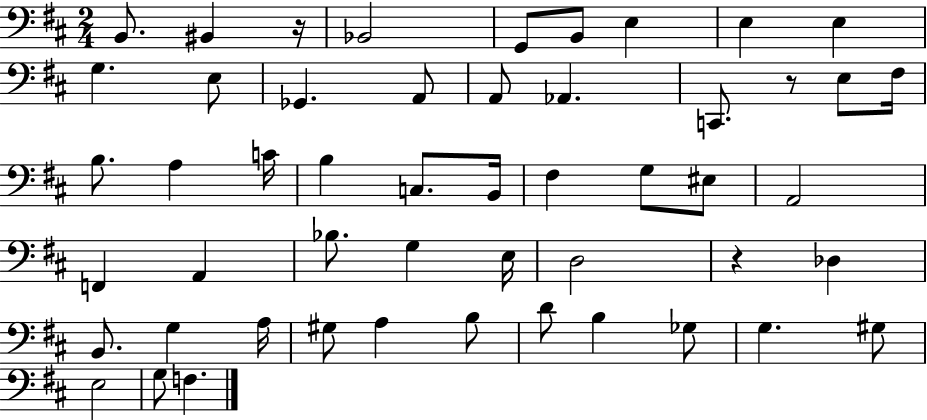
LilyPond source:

{
  \clef bass
  \numericTimeSignature
  \time 2/4
  \key d \major
  b,8. bis,4 r16 | bes,2 | g,8 b,8 e4 | e4 e4 | \break g4. e8 | ges,4. a,8 | a,8 aes,4. | c,8. r8 e8 fis16 | \break b8. a4 c'16 | b4 c8. b,16 | fis4 g8 eis8 | a,2 | \break f,4 a,4 | bes8. g4 e16 | d2 | r4 des4 | \break b,8. g4 a16 | gis8 a4 b8 | d'8 b4 ges8 | g4. gis8 | \break e2 | g8 f4. | \bar "|."
}